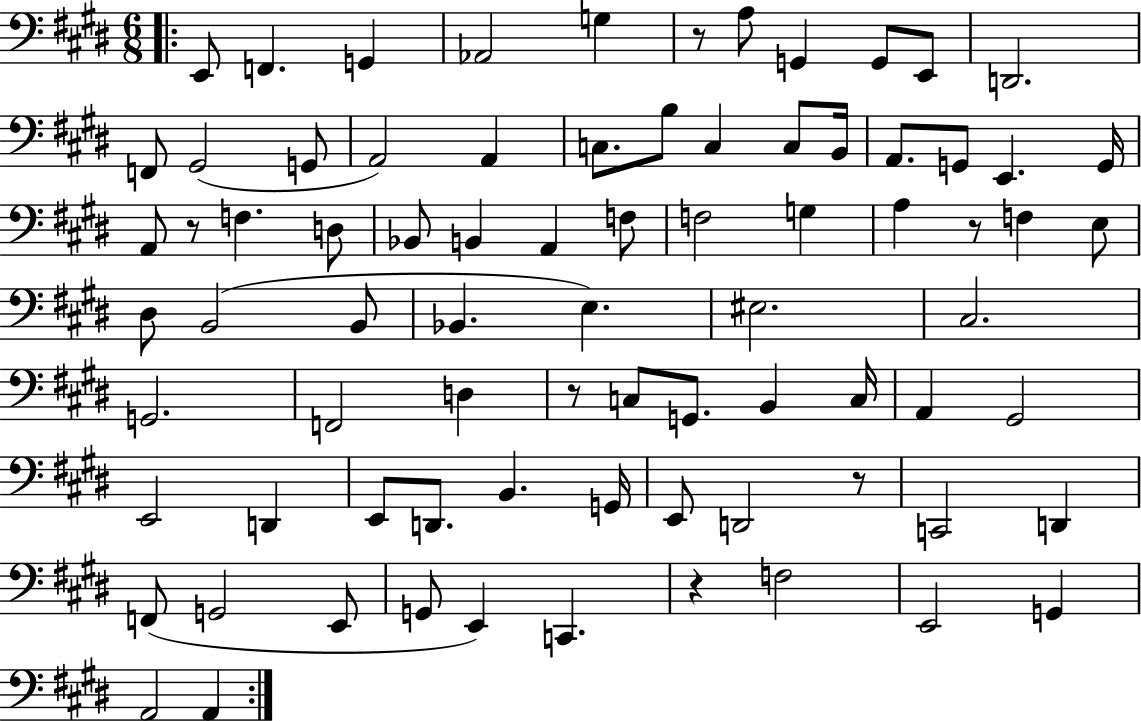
E2/e F2/q. G2/q Ab2/h G3/q R/e A3/e G2/q G2/e E2/e D2/h. F2/e G#2/h G2/e A2/h A2/q C3/e. B3/e C3/q C3/e B2/s A2/e. G2/e E2/q. G2/s A2/e R/e F3/q. D3/e Bb2/e B2/q A2/q F3/e F3/h G3/q A3/q R/e F3/q E3/e D#3/e B2/h B2/e Bb2/q. E3/q. E#3/h. C#3/h. G2/h. F2/h D3/q R/e C3/e G2/e. B2/q C3/s A2/q G#2/h E2/h D2/q E2/e D2/e. B2/q. G2/s E2/e D2/h R/e C2/h D2/q F2/e G2/h E2/e G2/e E2/q C2/q. R/q F3/h E2/h G2/q A2/h A2/q